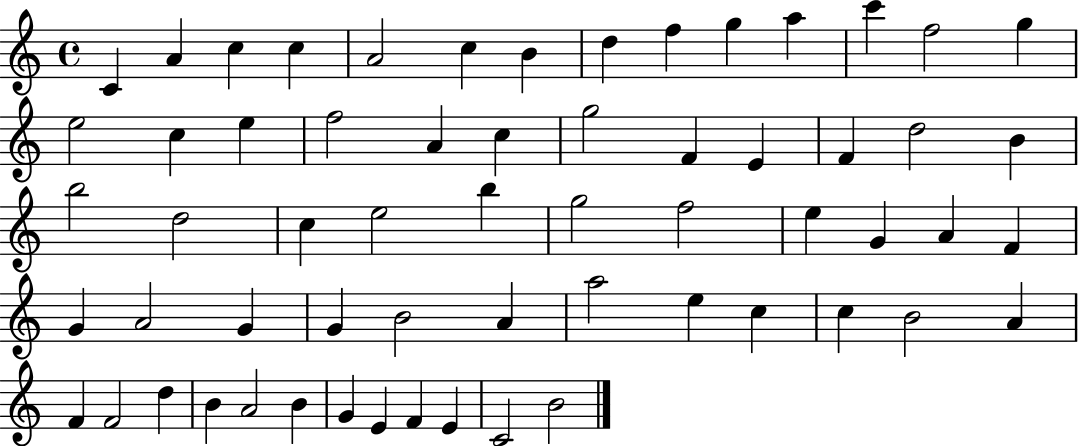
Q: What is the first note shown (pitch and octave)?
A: C4